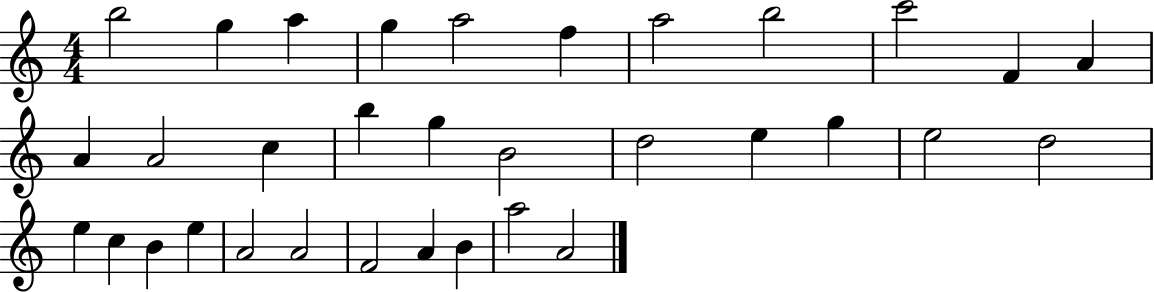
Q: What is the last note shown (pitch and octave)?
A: A4